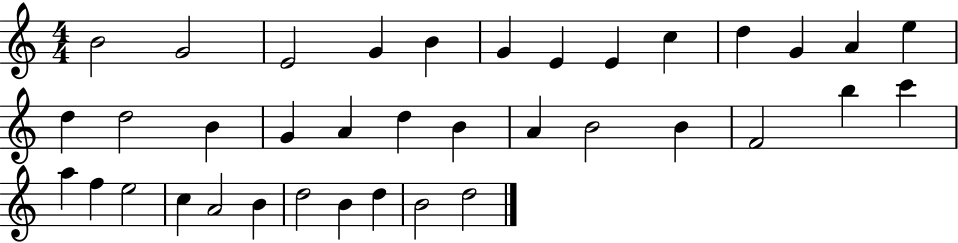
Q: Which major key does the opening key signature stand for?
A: C major